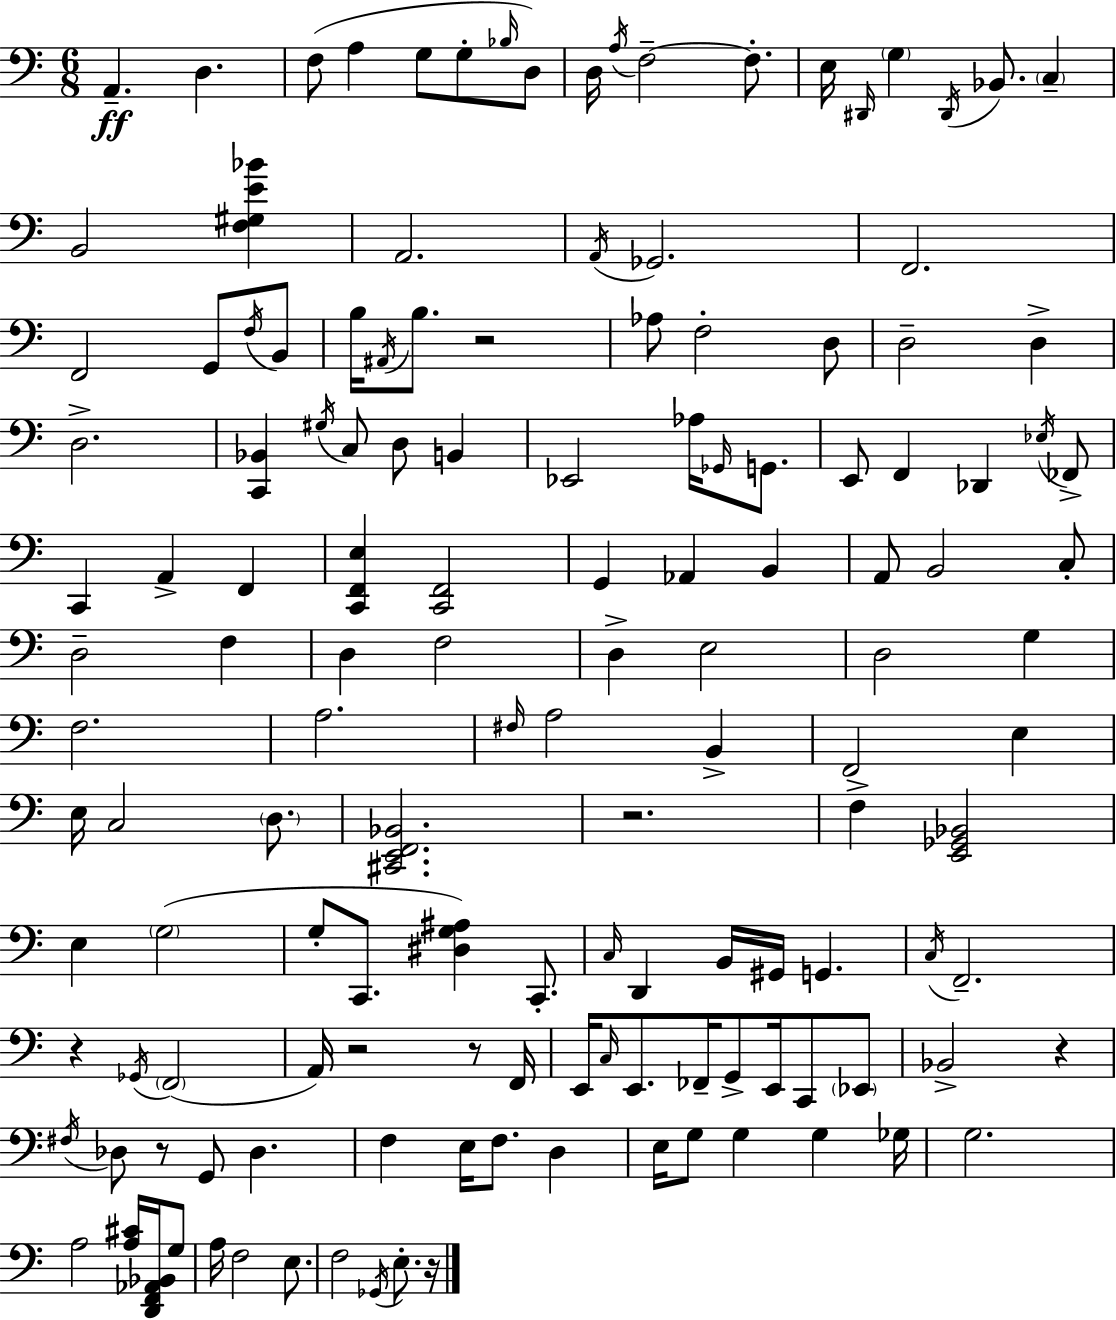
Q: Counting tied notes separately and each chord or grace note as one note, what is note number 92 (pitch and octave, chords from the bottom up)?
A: B2